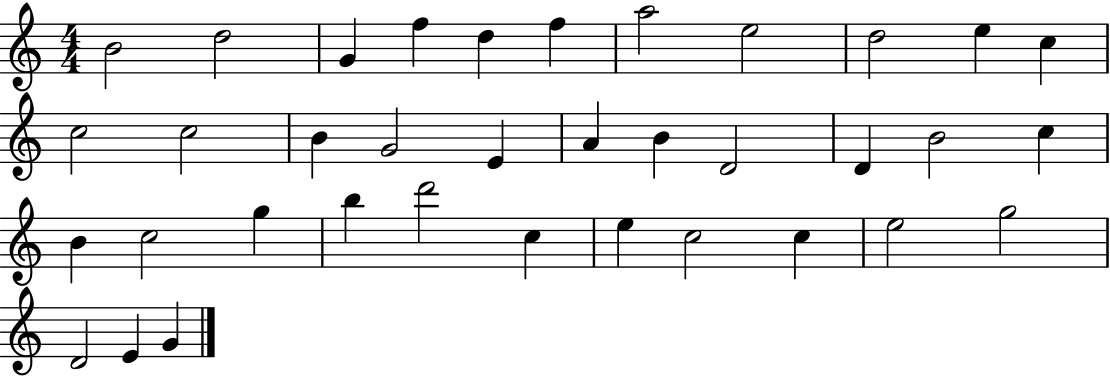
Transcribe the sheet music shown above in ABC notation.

X:1
T:
M:4/4
L:1/8
K:C
B4 d4 | G2 f2 d2 f2 | a4 e4 | d4 e2 c2 |
c4 c4 | B2 G4 E2 | A2 B2 D4 | D2 B4 c2 |
B2 c4 g2 | b2 d'4 c2 | e2 c4 c2 | e4 g4 |
D4 E2 G2 |]